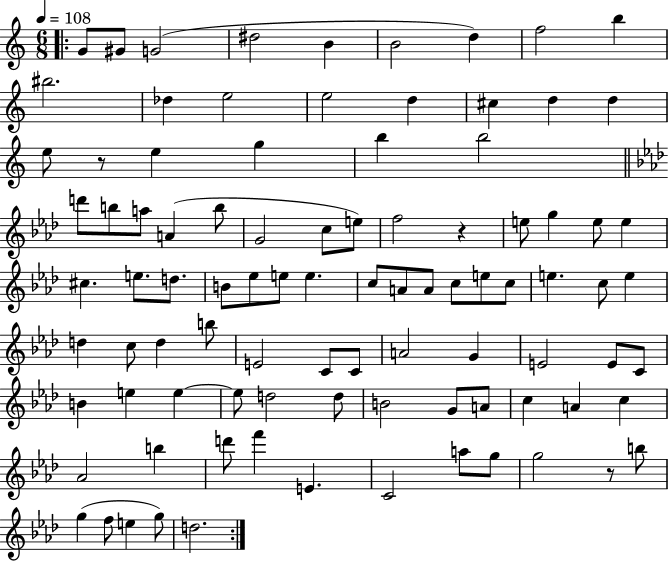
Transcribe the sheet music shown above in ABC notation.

X:1
T:
M:6/8
L:1/8
Q:1/4=108
K:C
|: G ^G (=G4 | ^d4 B2 | B4 d2) | f4 b2 |
^b6 | _d2 e4 | e4 d2 | ^c2 d2 d2 |
e z e2 g2 | b2 b4 ||
K:Ab
=d' =b =a (=A2 =b | G4 c =e) | f4 z2 | =e g2 =e =e2 |
^c3 =e3/2 =d3/2 | =B e =e =e3 | c =A =A c =e c | =e3 c =e2 |
=d2 c =d2 =b | =E4 C C | =A4 G2 | =E4 =E C |
=B2 =e2 =e2- | =e =d4 =d | =B4 G =A | c2 =A2 c2 |
A4 =b2 | =d' f'2 =E3 | C4 =a g | g4 z =b |
(g2 f =e2 g) | =d6 :|